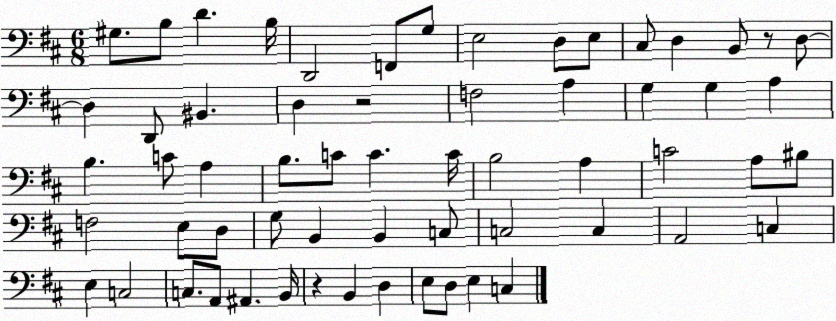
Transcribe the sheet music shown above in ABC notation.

X:1
T:
M:6/8
L:1/8
K:D clef=bass
^G,3/2 B, D3 B,/2 | D,,4 =F,, G, | E,4 D, E, | C, D,2 B,, z D,- |
D,2 D,, ^B,,3 | D,2 z4 | =F,4 A,2 | G,2 G,2 A,2 |
B,3 =C A,2 | B,3/2 =C =C3 =C/2 | B,4 A,2 | =C4 A, ^B, |
=F,4 E, D, | G, B,,2 B,,2 =C, | =C,4 =C,2 | A,,4 =C,2 |
E,2 =C,4 | =C,3/2 A,, ^A,,3 B,,/2 | z2 B,,2 D,2 | E, D, E,2 =C,2 |]